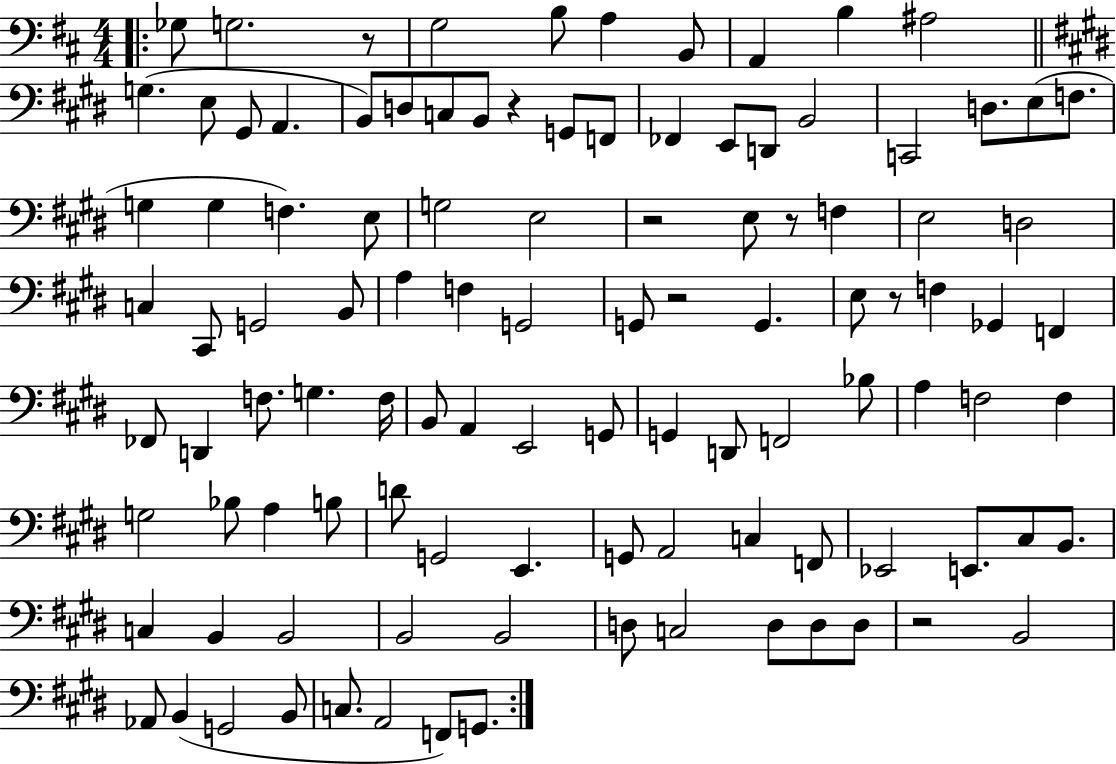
Gb3/e G3/h. R/e G3/h B3/e A3/q B2/e A2/q B3/q A#3/h G3/q. E3/e G#2/e A2/q. B2/e D3/e C3/e B2/e R/q G2/e F2/e Fb2/q E2/e D2/e B2/h C2/h D3/e. E3/e F3/e. G3/q G3/q F3/q. E3/e G3/h E3/h R/h E3/e R/e F3/q E3/h D3/h C3/q C#2/e G2/h B2/e A3/q F3/q G2/h G2/e R/h G2/q. E3/e R/e F3/q Gb2/q F2/q Fb2/e D2/q F3/e. G3/q. F3/s B2/e A2/q E2/h G2/e G2/q D2/e F2/h Bb3/e A3/q F3/h F3/q G3/h Bb3/e A3/q B3/e D4/e G2/h E2/q. G2/e A2/h C3/q F2/e Eb2/h E2/e. C#3/e B2/e. C3/q B2/q B2/h B2/h B2/h D3/e C3/h D3/e D3/e D3/e R/h B2/h Ab2/e B2/q G2/h B2/e C3/e. A2/h F2/e G2/e.